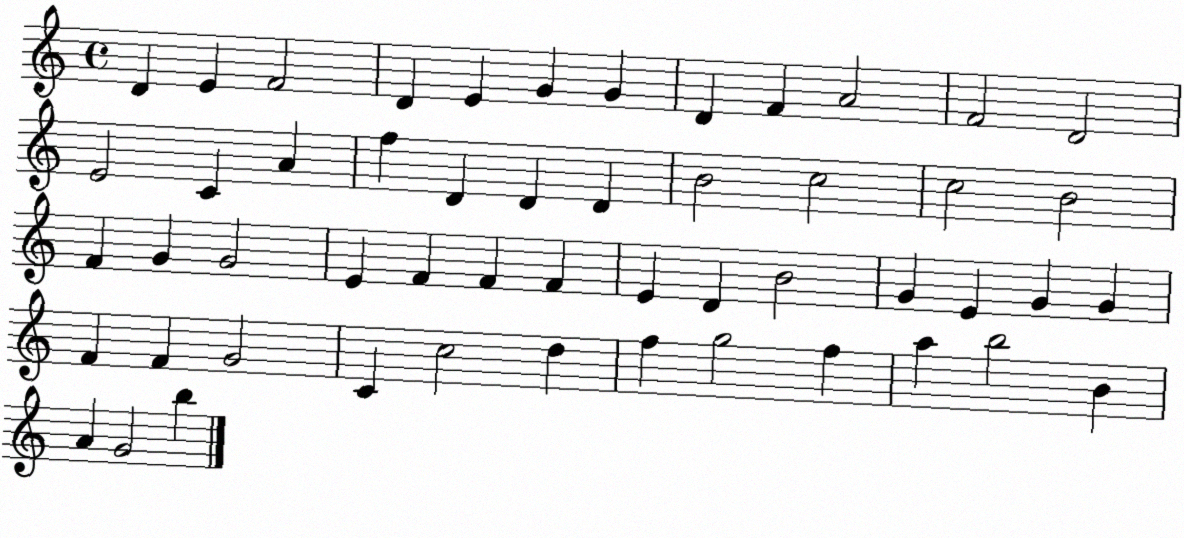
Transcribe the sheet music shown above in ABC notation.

X:1
T:
M:C
L:1/8
K:C
D2 E2 F4 | D2 E2 G2 G2 | D2 F2 A4 | F4 D4 |
E4 C2 A2 | f2 D2 D2 D2 | B4 c4 | c4 B4 |
F2 G2 G4 | E2 F2 F2 F2 | E2 D2 B4 | G2 E2 G2 G2 |
F2 F2 G4 | C2 c4 d2 | f2 g4 f2 | a2 b4 B2 |
A2 G4 b2 |]